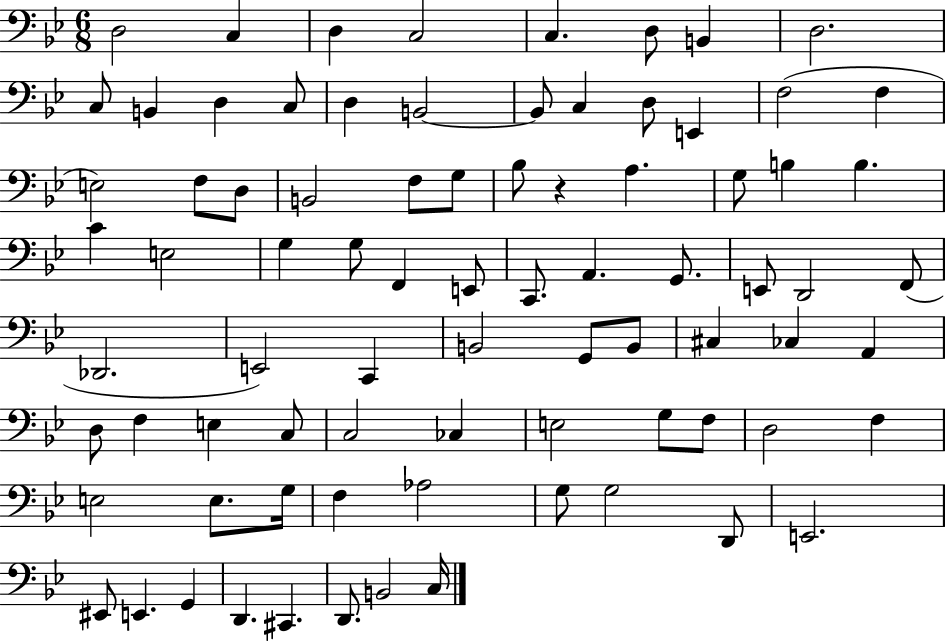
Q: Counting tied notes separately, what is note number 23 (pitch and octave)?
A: D3